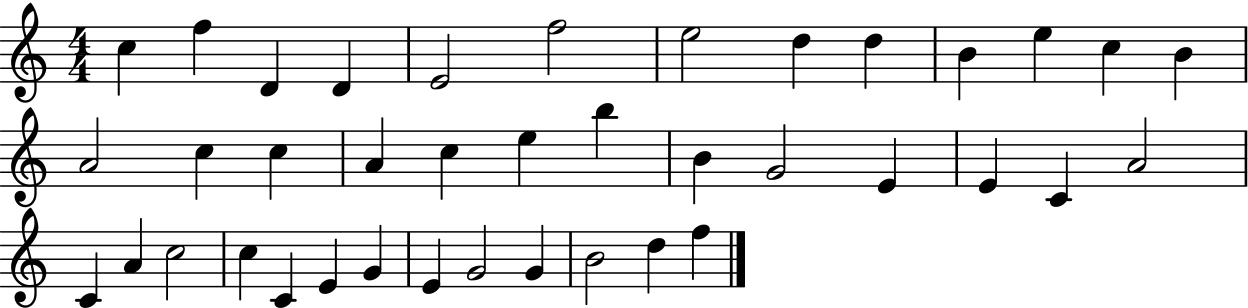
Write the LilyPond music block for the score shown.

{
  \clef treble
  \numericTimeSignature
  \time 4/4
  \key c \major
  c''4 f''4 d'4 d'4 | e'2 f''2 | e''2 d''4 d''4 | b'4 e''4 c''4 b'4 | \break a'2 c''4 c''4 | a'4 c''4 e''4 b''4 | b'4 g'2 e'4 | e'4 c'4 a'2 | \break c'4 a'4 c''2 | c''4 c'4 e'4 g'4 | e'4 g'2 g'4 | b'2 d''4 f''4 | \break \bar "|."
}